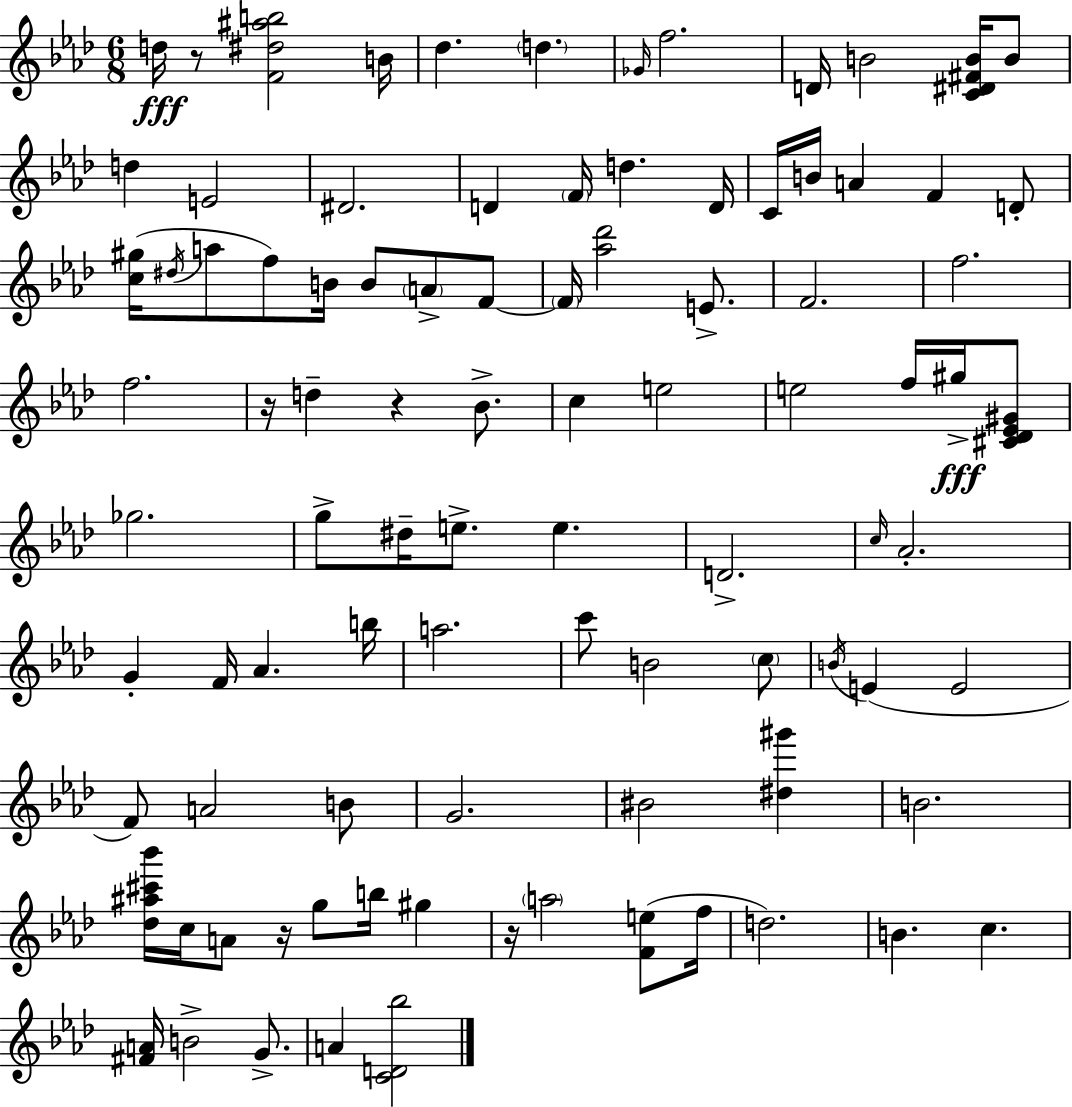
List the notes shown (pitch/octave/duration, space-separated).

D5/s R/e [F4,D#5,A#5,B5]/h B4/s Db5/q. D5/q. {Gb4/s} F5/h. D4/s B4/h [C4,D#4,F#4,B4]/s B4/e D5/q E4/h D#4/h. D4/q F4/s D5/q. D4/s C4/s B4/s A4/q F4/q D4/e [C5,G#5]/s {D#5/s} A5/e F5/e B4/s B4/e A4/e F4/e F4/s [Ab5,Db6]/h E4/e. F4/h. F5/h. F5/h. R/s D5/q R/q Bb4/e. C5/q E5/h E5/h F5/s G#5/s [C#4,Db4,Eb4,G#4]/e Gb5/h. G5/e D#5/s E5/e. E5/q. D4/h. {C5/s} Ab4/h. G4/q F4/s Ab4/q. B5/s A5/h. C6/e B4/h C5/e {B4/s} E4/q E4/h F4/e A4/h B4/e G4/h. B#4/h [D#5,G#6]/q B4/h. [Db5,A#5,C#6,Bb6]/s C5/s A4/e R/s G5/e B5/s G#5/q R/s A5/h [F4,E5]/e F5/s D5/h. B4/q. C5/q. [F#4,A4]/s B4/h G4/e. A4/q [C4,D4,Bb5]/h